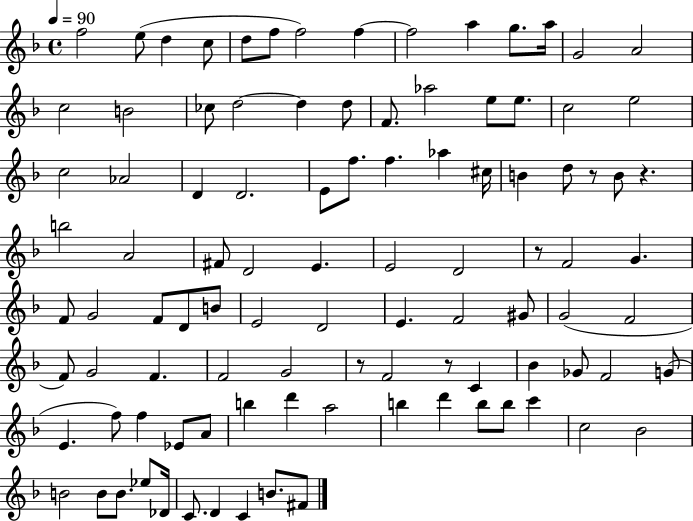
{
  \clef treble
  \time 4/4
  \defaultTimeSignature
  \key f \major
  \tempo 4 = 90
  f''2 e''8( d''4 c''8 | d''8 f''8 f''2) f''4~ | f''2 a''4 g''8. a''16 | g'2 a'2 | \break c''2 b'2 | ces''8 d''2~ d''4 d''8 | f'8. aes''2 e''8 e''8. | c''2 e''2 | \break c''2 aes'2 | d'4 d'2. | e'8 f''8. f''4. aes''4 cis''16 | b'4 d''8 r8 b'8 r4. | \break b''2 a'2 | fis'8 d'2 e'4. | e'2 d'2 | r8 f'2 g'4. | \break f'8 g'2 f'8 d'8 b'8 | e'2 d'2 | e'4. f'2 gis'8 | g'2( f'2 | \break f'8) g'2 f'4. | f'2 g'2 | r8 f'2 r8 c'4 | bes'4 ges'8 f'2 g'8( | \break e'4. f''8) f''4 ees'8 a'8 | b''4 d'''4 a''2 | b''4 d'''4 b''8 b''8 c'''4 | c''2 bes'2 | \break b'2 b'8 b'8. ees''8 des'16 | c'8. d'4 c'4 b'8. fis'8 | \bar "|."
}